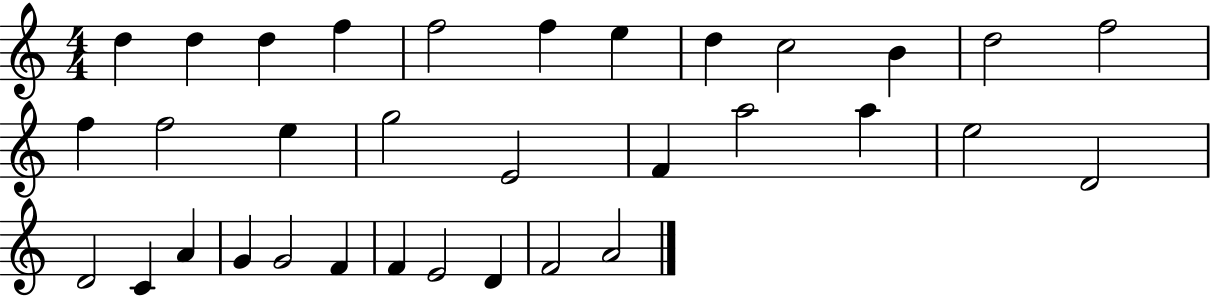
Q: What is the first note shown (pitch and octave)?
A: D5